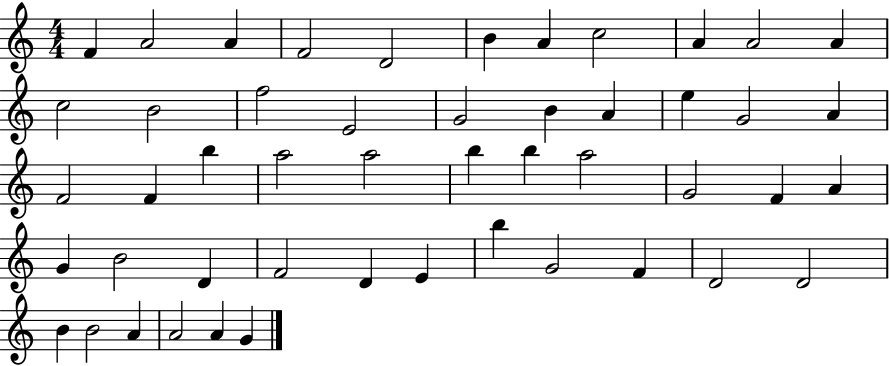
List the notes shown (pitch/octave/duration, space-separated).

F4/q A4/h A4/q F4/h D4/h B4/q A4/q C5/h A4/q A4/h A4/q C5/h B4/h F5/h E4/h G4/h B4/q A4/q E5/q G4/h A4/q F4/h F4/q B5/q A5/h A5/h B5/q B5/q A5/h G4/h F4/q A4/q G4/q B4/h D4/q F4/h D4/q E4/q B5/q G4/h F4/q D4/h D4/h B4/q B4/h A4/q A4/h A4/q G4/q